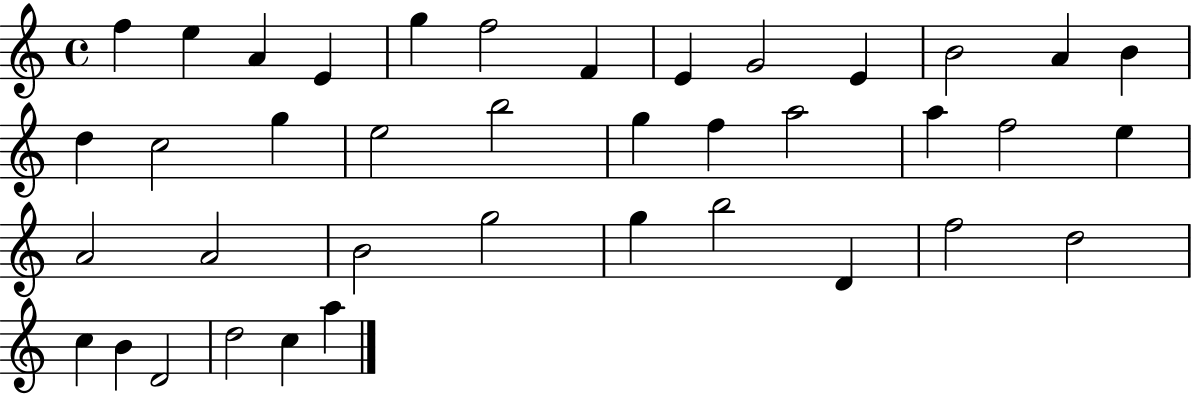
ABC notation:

X:1
T:
M:C
L:1/8
K:C
f2 e2 A2 E2 | g2 f4 F2 | E2 G4 E2 | B4 A2 B2 |
d2 c4 g2 | e4 b4 | g2 f2 a4 | a2 f4 e2 |
A4 A4 | B4 g4 | g2 b4 D2 | f4 d4 |
c2 B2 D4 | d4 c2 a2 |]